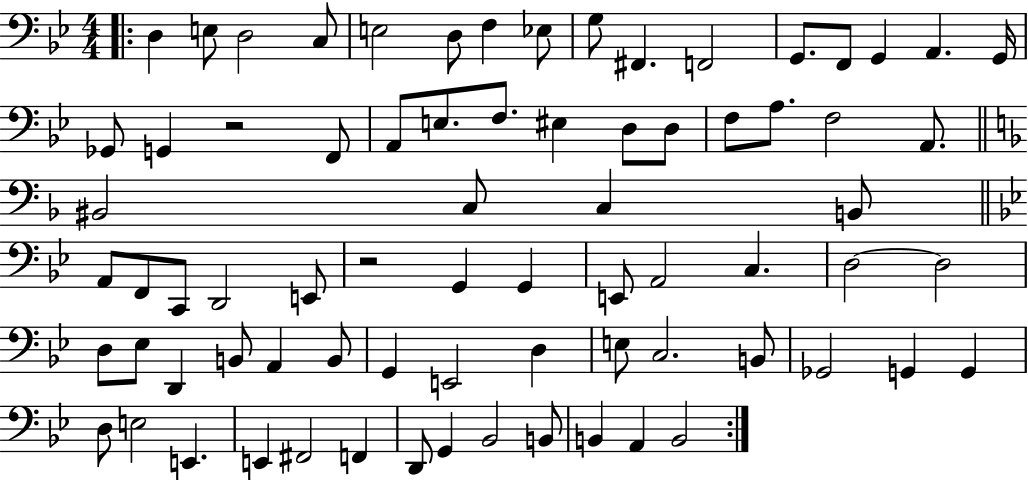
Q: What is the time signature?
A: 4/4